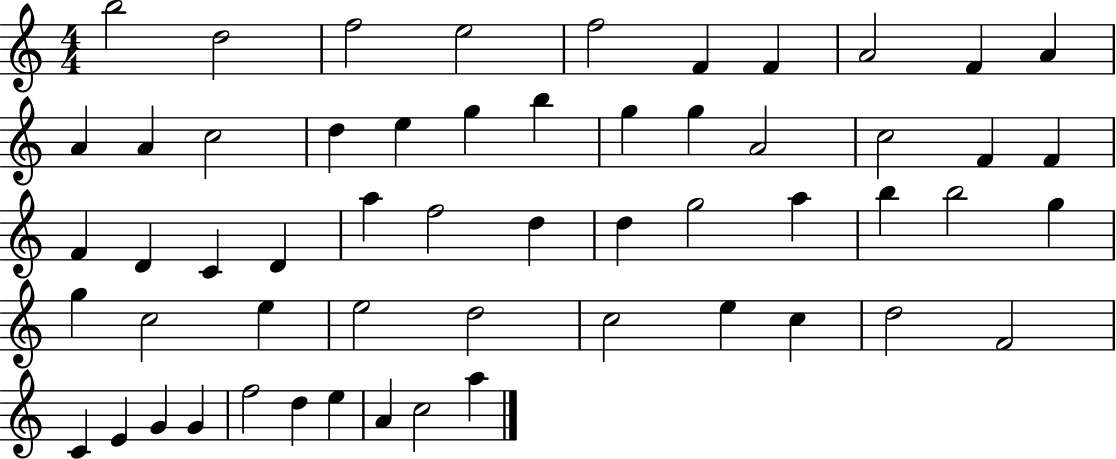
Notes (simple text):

B5/h D5/h F5/h E5/h F5/h F4/q F4/q A4/h F4/q A4/q A4/q A4/q C5/h D5/q E5/q G5/q B5/q G5/q G5/q A4/h C5/h F4/q F4/q F4/q D4/q C4/q D4/q A5/q F5/h D5/q D5/q G5/h A5/q B5/q B5/h G5/q G5/q C5/h E5/q E5/h D5/h C5/h E5/q C5/q D5/h F4/h C4/q E4/q G4/q G4/q F5/h D5/q E5/q A4/q C5/h A5/q